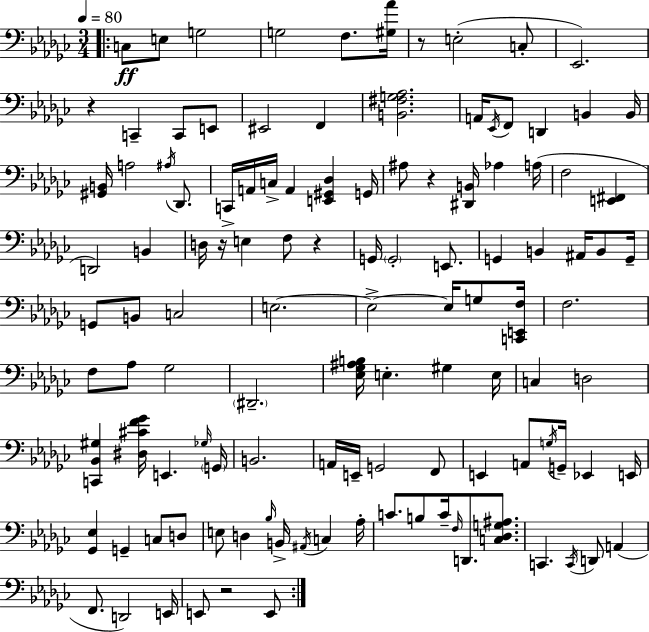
X:1
T:
M:3/4
L:1/8
Q:1/4=80
K:Ebm clef=bass
|: !ff!=C, =E, =G,4 | =G,4 F,3/2 [^G,A]/2 | z (.=E,4 .=C, | E,,6) |
z2 !tenuto!=C,,2 =C,, =E,, | ^E,,4 F,,2 | [=B,,^F,=G,A,]6 | =A,,/2 {/E,,/2} F,, =D,,2 =B,,2 =B,,/2 |
[^G,,=B,,]/2 =A,4 {/^A,/2} D,,3/2 | !accent!=C,,/2 =A,,/2 !accent!=C,/2 =A,,2 [=E,,^G,,D,]2 =G,,/2 | ^A, z2 [^D,,=B,,]/2 _A,2 (=A,/2 | F,4 [=E,,^F,,]2 |
=D,,4) =B,,2 | =D,/2 z/2 =E,2 F, z2 | =G,,/2 .=G,,4 =E,,3/2 | =G,,2 =B,,2 ^A,,/2 =B,, !tenuto!=G,,/2 |
=G,, =B,, =C,4 | =E,6- | !accent!=E,4- =E,/2 =G, [=C,,=E,,F,]/2 | F,6 |
F, A, G,4 | !tenuto!^D,,6 | [E,G,^A,=B,]/2 .=E,3 ^G,2 =E,/2 | =C,2 =D,4 |
[=C,,B,,^G,]2 [^D,^CF_G]/2 =E,,3 {_G,/2} =G,,/2 | =B,,6 | =A,,/2 !tenuto!=E,,/2 =G,,4 F,, | =E,,2 =A,, {/=G,/2} !tenuto!=G,,/2 _E,,2 =E,,/2 |
[G,,E,]2 !tenuto!=G,,2 =C, =D, | =E, =D,2 {B,/2} !accent!=B,,/2 {/^A,,/2} =C,2 ._A,/2 | =C3/2 =B, !tenuto!=C/2 {F,/2} =D,,3/2 [=C,_D,=G,^A,]3/2 | =C,,3 {/=C,,/2} =D,, (=A,,2 |
F,,3/2 =D,,4) =E,,/2 | =E,, z4 =E,, :|